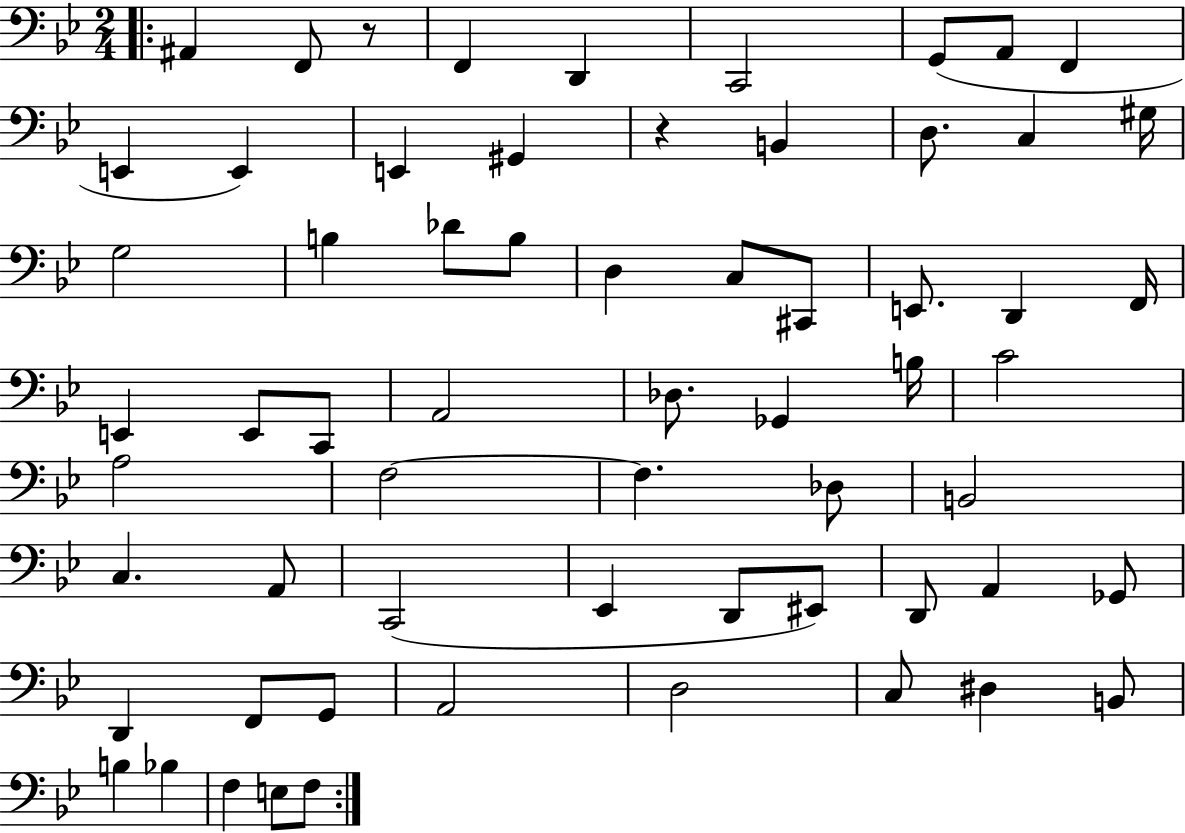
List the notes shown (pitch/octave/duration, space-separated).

A#2/q F2/e R/e F2/q D2/q C2/h G2/e A2/e F2/q E2/q E2/q E2/q G#2/q R/q B2/q D3/e. C3/q G#3/s G3/h B3/q Db4/e B3/e D3/q C3/e C#2/e E2/e. D2/q F2/s E2/q E2/e C2/e A2/h Db3/e. Gb2/q B3/s C4/h A3/h F3/h F3/q. Db3/e B2/h C3/q. A2/e C2/h Eb2/q D2/e E#2/e D2/e A2/q Gb2/e D2/q F2/e G2/e A2/h D3/h C3/e D#3/q B2/e B3/q Bb3/q F3/q E3/e F3/e